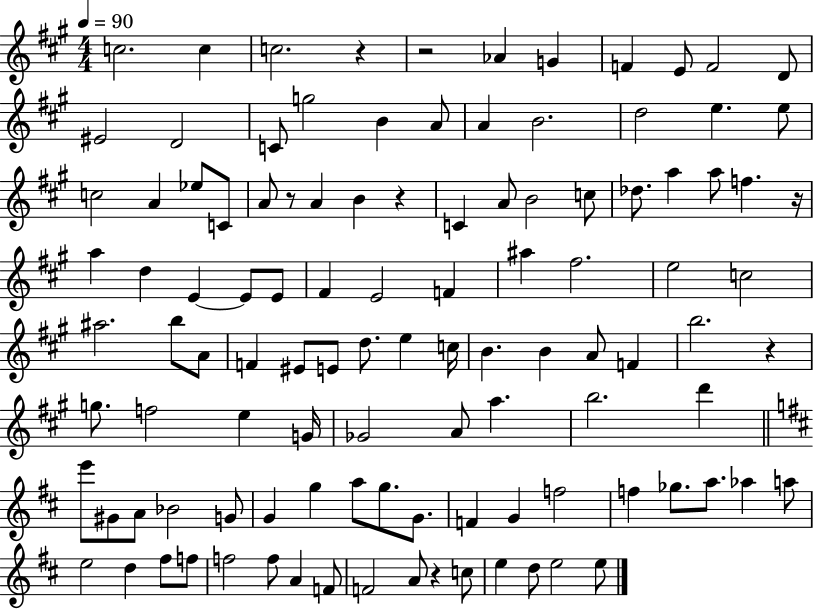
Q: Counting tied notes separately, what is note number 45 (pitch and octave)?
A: F#5